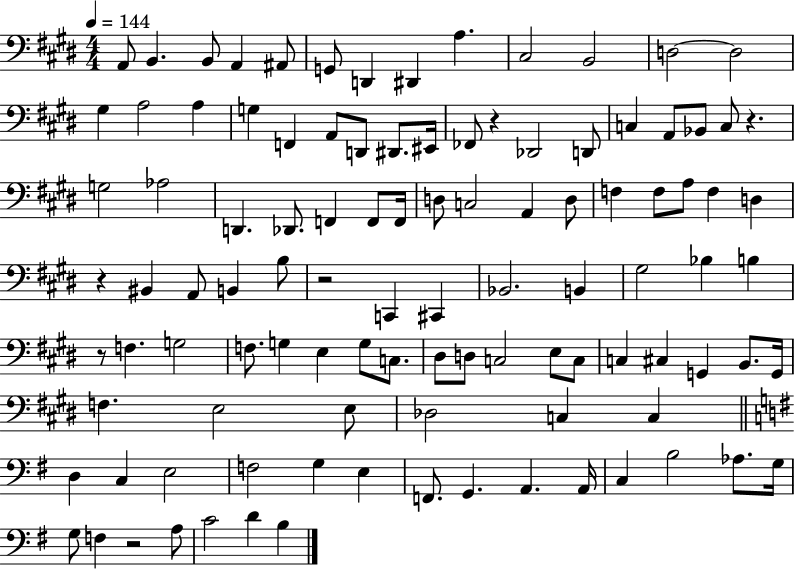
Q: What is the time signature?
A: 4/4